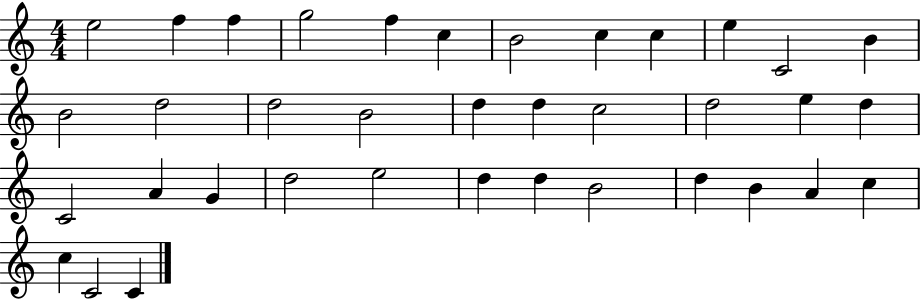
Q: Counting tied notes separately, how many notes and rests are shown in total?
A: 37